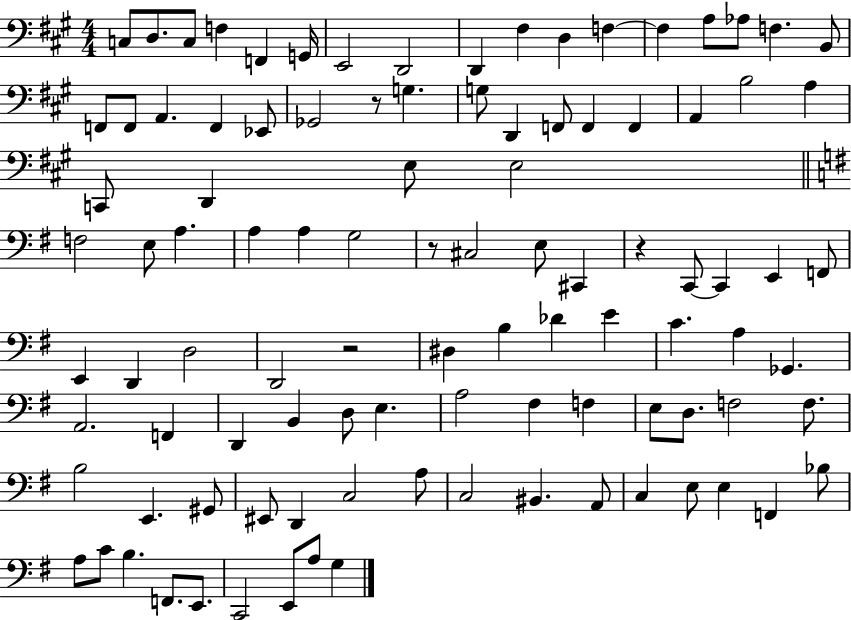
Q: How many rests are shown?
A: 4